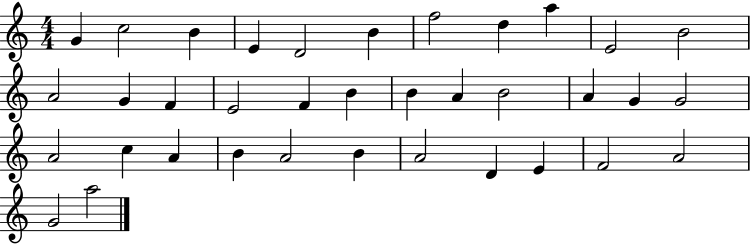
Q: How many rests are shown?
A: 0